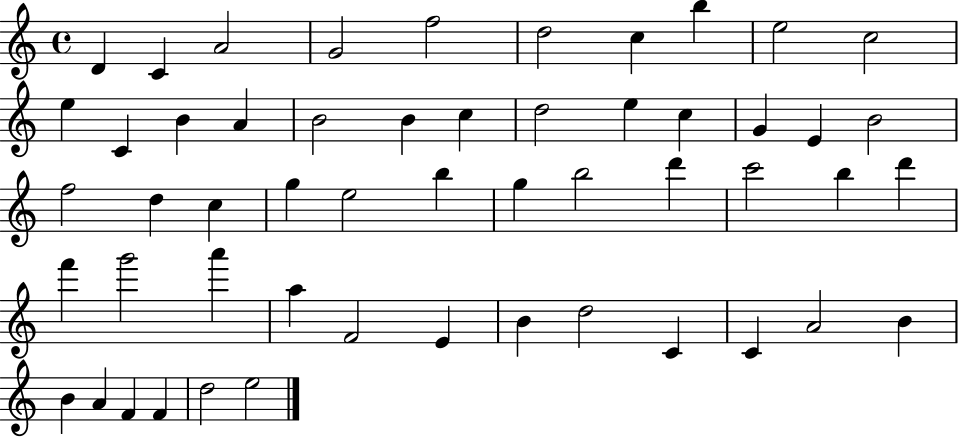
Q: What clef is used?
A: treble